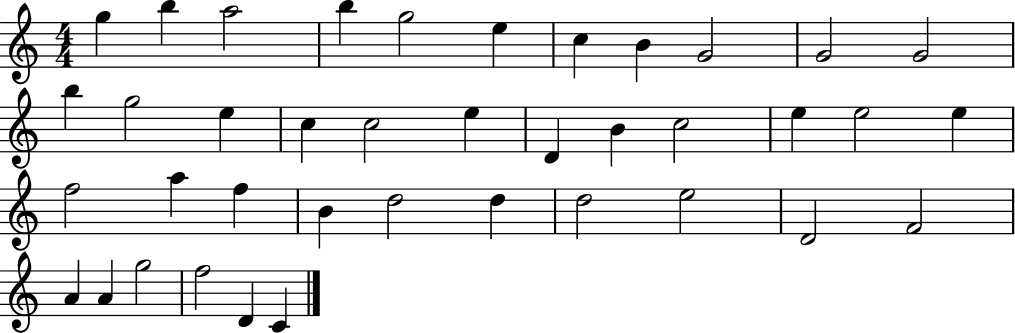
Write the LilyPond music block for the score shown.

{
  \clef treble
  \numericTimeSignature
  \time 4/4
  \key c \major
  g''4 b''4 a''2 | b''4 g''2 e''4 | c''4 b'4 g'2 | g'2 g'2 | \break b''4 g''2 e''4 | c''4 c''2 e''4 | d'4 b'4 c''2 | e''4 e''2 e''4 | \break f''2 a''4 f''4 | b'4 d''2 d''4 | d''2 e''2 | d'2 f'2 | \break a'4 a'4 g''2 | f''2 d'4 c'4 | \bar "|."
}